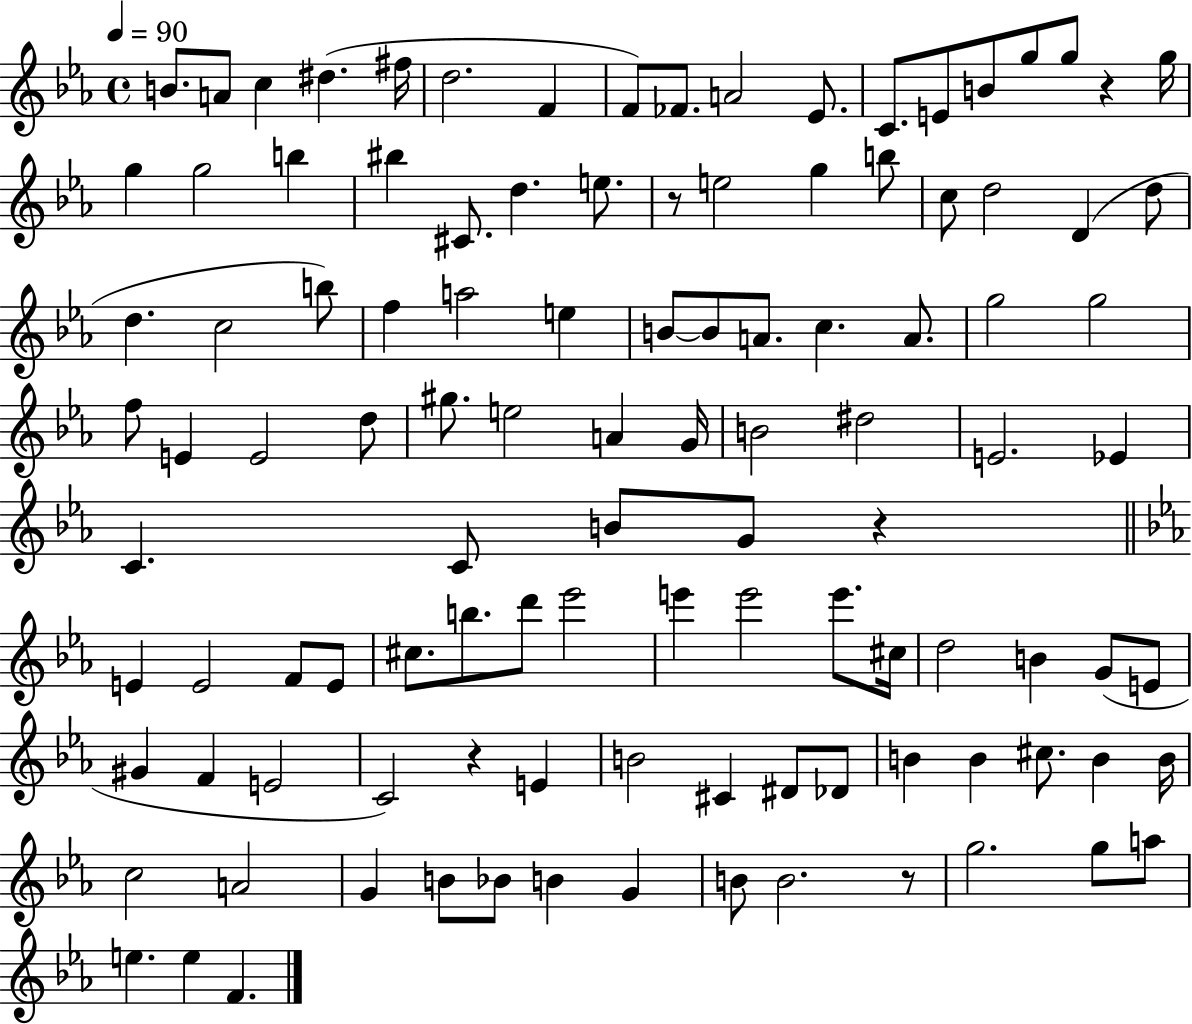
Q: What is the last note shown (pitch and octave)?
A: F4